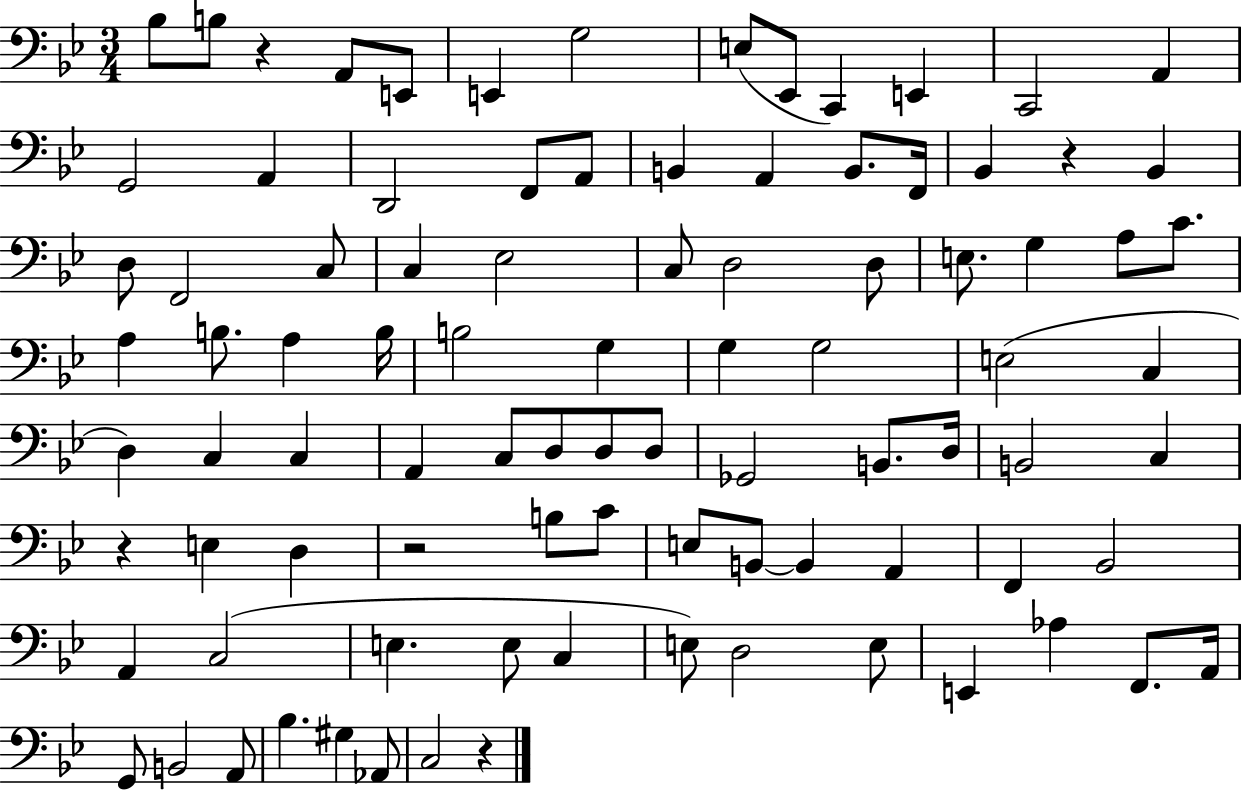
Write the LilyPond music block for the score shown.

{
  \clef bass
  \numericTimeSignature
  \time 3/4
  \key bes \major
  bes8 b8 r4 a,8 e,8 | e,4 g2 | e8( ees,8 c,4) e,4 | c,2 a,4 | \break g,2 a,4 | d,2 f,8 a,8 | b,4 a,4 b,8. f,16 | bes,4 r4 bes,4 | \break d8 f,2 c8 | c4 ees2 | c8 d2 d8 | e8. g4 a8 c'8. | \break a4 b8. a4 b16 | b2 g4 | g4 g2 | e2( c4 | \break d4) c4 c4 | a,4 c8 d8 d8 d8 | ges,2 b,8. d16 | b,2 c4 | \break r4 e4 d4 | r2 b8 c'8 | e8 b,8~ b,4 a,4 | f,4 bes,2 | \break a,4 c2( | e4. e8 c4 | e8) d2 e8 | e,4 aes4 f,8. a,16 | \break g,8 b,2 a,8 | bes4. gis4 aes,8 | c2 r4 | \bar "|."
}